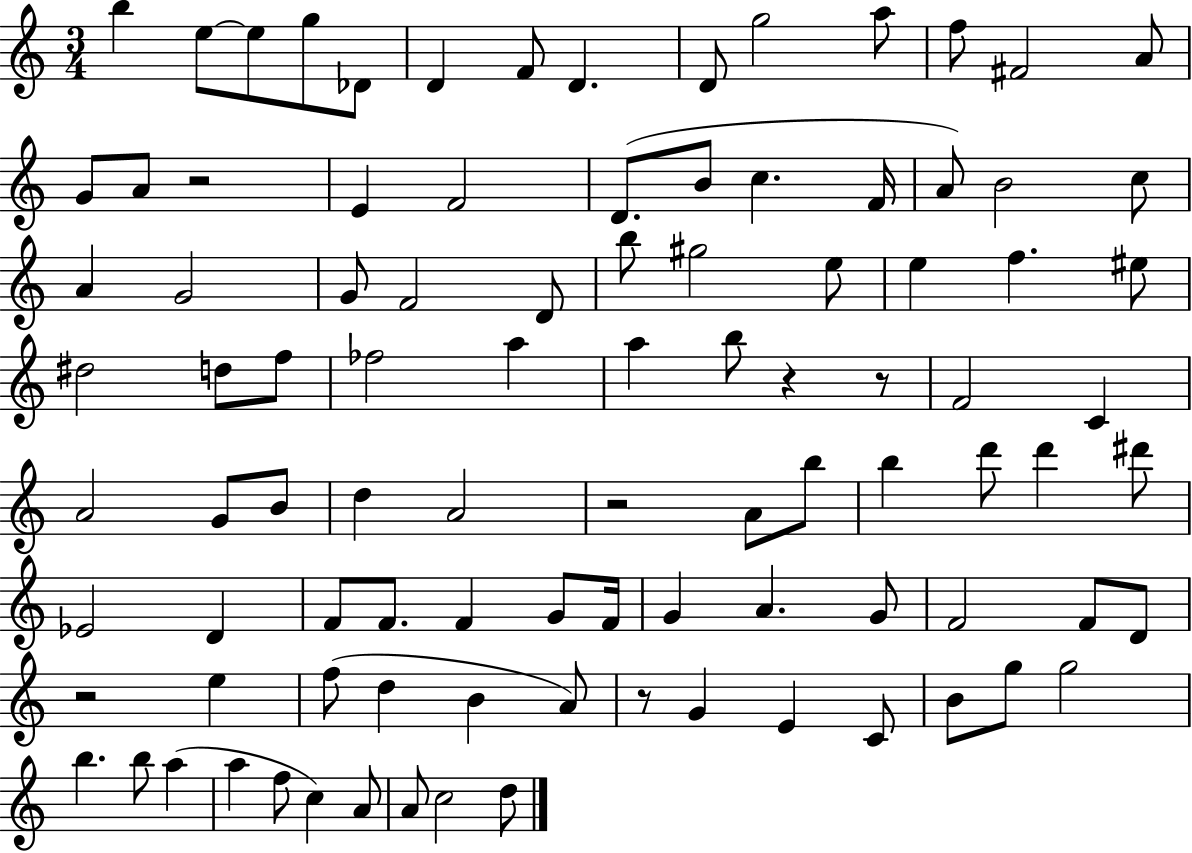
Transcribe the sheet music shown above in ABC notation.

X:1
T:
M:3/4
L:1/8
K:C
b2 e- e g _D | D2 F D3 | D g4 a | f ^F4 A |
G A z4 | E2 F4 | (D3/2 B c3 F/2 | A) B4 c |
A2 G4 | G F4 D | b ^g4 e | e2 f3 ^e |
^d4 =d f | _f4 a2 | a2 b z2 z | F4 C2 |
A4 G B | d2 A4 | z4 A b | b2 d' d'2 ^d' |
_E4 D2 | F F3/2 F2 G F/2 | G2 A3 G | F4 F D |
z4 e2 | (f d2 B2 A) | z G2 E2 C | B g g4 |
b3 b (a2 | a2 f c2) A | A c4 d |]